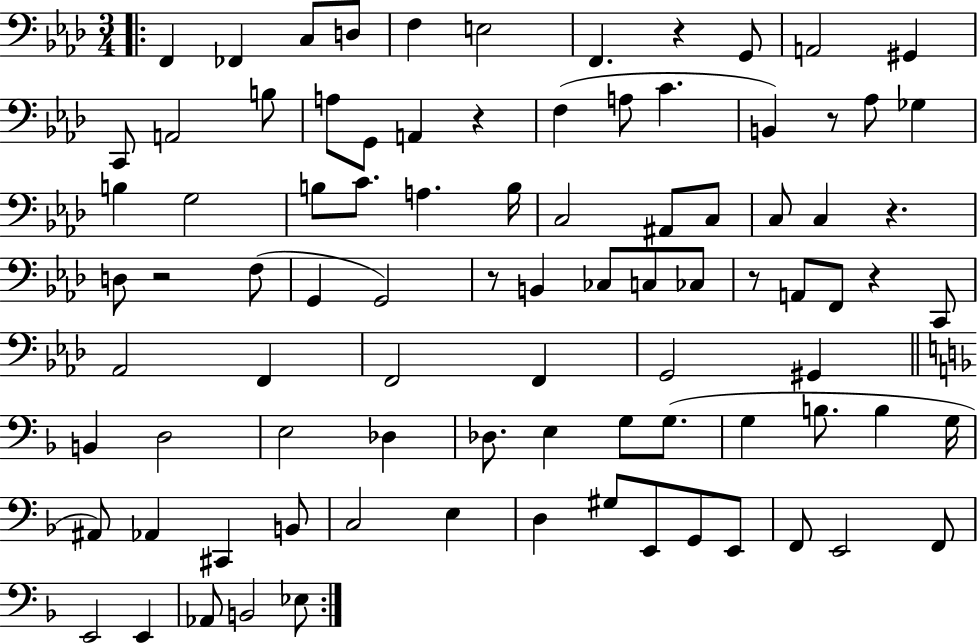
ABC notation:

X:1
T:
M:3/4
L:1/8
K:Ab clef=bass
|: F,,2 _F,,2 C, =D, | F,2 =E,4 | F,,3 z2 G,, | =A,,4 ^G,,2 |
C,, =A,,4 =B, | =A, G,, =A,,2 z2 | (F,2 =A, C3 | =B,,2) z A, _G,2 |
=B,2 G,4 | =B, C3/2 =A,3 =B,/2 | C,4 ^A,, C, | C, C,2 z3 |
=D, z4 (F, | G,,2 G,,4) | z =B,,2 _C, =C, _C, | z =A,, F,, z2 C,, |
A,,4 F,,2 | F,,4 F,,2 | G,,4 ^G,,2 ||
K:F clef=bass
=B,,2 D,4 | E,4 _D,2 | _D,3/2 E,2 G, (G,3/2 | G,2 =B,3/2 =B,2 G,/2 |
^A,,) _A,,2 ^C,,2 =B,, | C,4 E,2 | D,2 ^G, E,, =G,, E,, | F,, E,,4 F,, |
E,,4 E,,2 | _A,, =B,,4 _E, :|